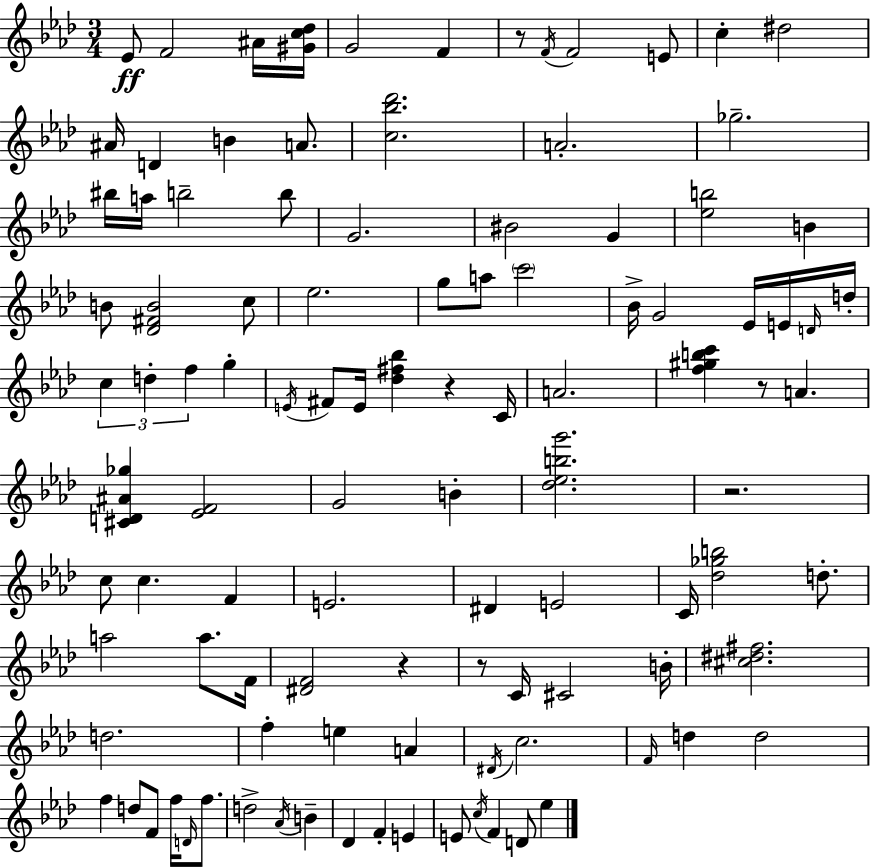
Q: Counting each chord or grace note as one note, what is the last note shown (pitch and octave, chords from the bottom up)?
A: Eb5